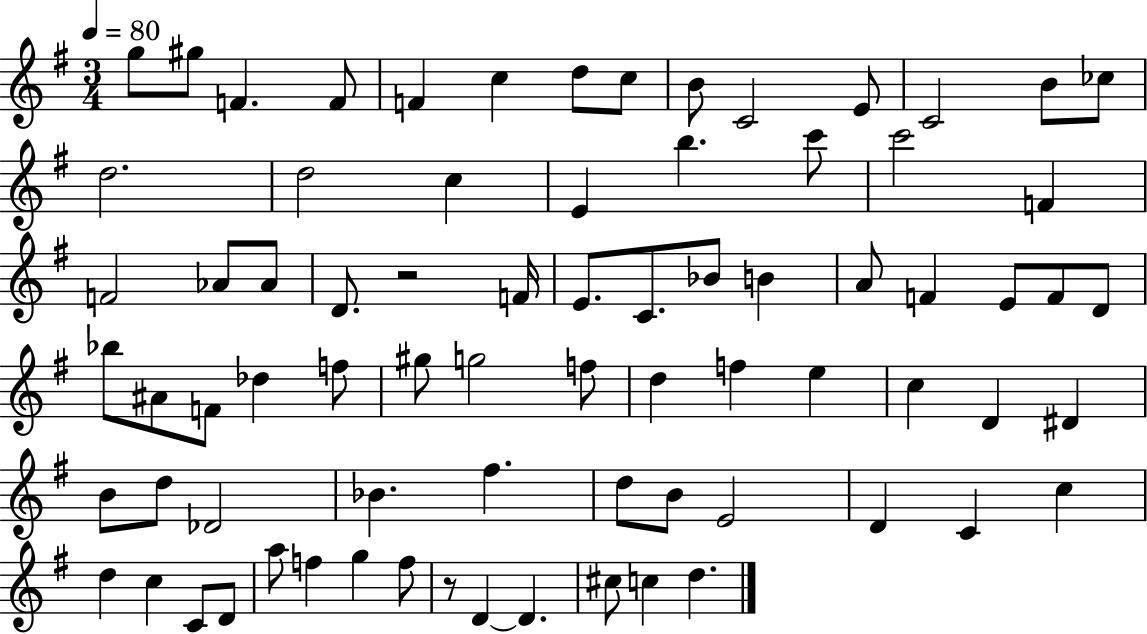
X:1
T:
M:3/4
L:1/8
Q:1/4=80
K:G
g ^g =F3 =F | =F2 c2 d c | B C4 E | C4 B _c |
d6 | d4 c2 | E2 b3 c' | c'4 =F2 |
=F4 _A _A | D3/2 z4 =F/2 | E3/2 C3/2 _B =B2 | A =F2 E =F D |
_b ^A =F _d2 =f | ^g =g4 =f | d2 =f2 e2 | c2 D2 ^D2 |
B d _D4 | _B3 f3 | d B E4 | D2 C2 c2 |
d2 c2 C D | a =f2 g2 =f | z D2- D3 | ^c =c2 d3 |]